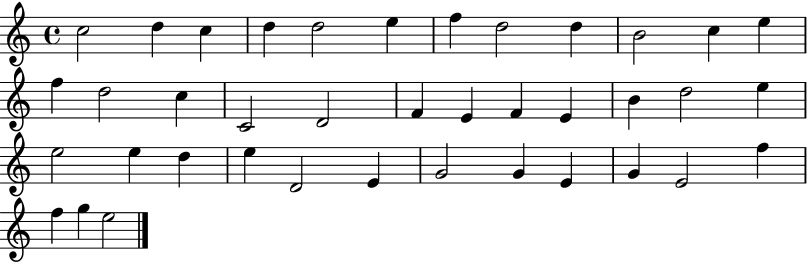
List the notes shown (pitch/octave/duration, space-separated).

C5/h D5/q C5/q D5/q D5/h E5/q F5/q D5/h D5/q B4/h C5/q E5/q F5/q D5/h C5/q C4/h D4/h F4/q E4/q F4/q E4/q B4/q D5/h E5/q E5/h E5/q D5/q E5/q D4/h E4/q G4/h G4/q E4/q G4/q E4/h F5/q F5/q G5/q E5/h